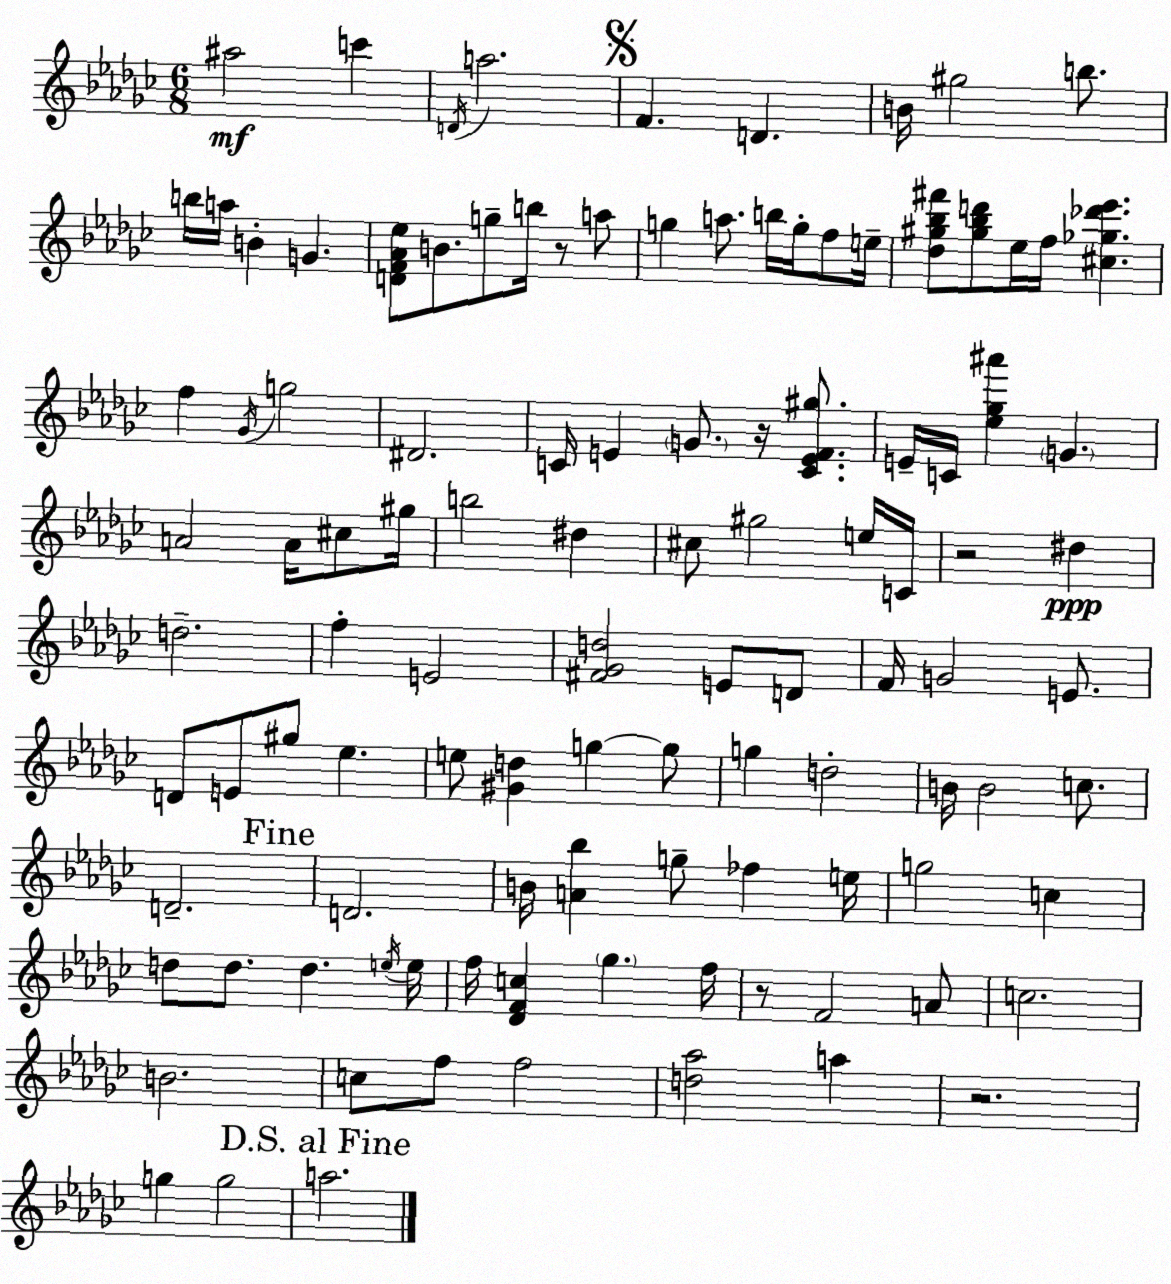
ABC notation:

X:1
T:
M:6/8
L:1/8
K:Ebm
!mf!^a4 =c'2 | {/=D/2} =a6 !segno!| F3 =D3 | =B/2 ^g4 =b3/2 |
=b/2 =a/2 .=B2 =G3 | [=DFAe] =B3/2 !tenuto!=g =b/2 z =a | =g2 =a3/2 =b/2 .=g/2 f !tenuto!=e/2 | [d^gb^f'] [^gb=d'] e/2 =f/2 [^c_g_d'e']3 |
f2 {/G/2} =g4 | ^D6 | =C/2 =E2 =G3/2 z/2 [=C=EF^g]3/2 | !tenuto!=E/2 =C/2 [_eg^a']2 =G3 |
=A4 =A/2 ^c ^g/2 | =b4 ^d2 | ^c ^g4 =e/2 =C/2 | z4 !ppp!^d2 |
!tenuto!=d6 | .f2 =E4 | [^FG=d]4 =E =D | F/2 =G4 =E3/2 |
=D =E ^g _e3 | =e [^G=d]2 =g2- =g | =g2 .=d4 | =B/2 =B4 =c3/2 |
!tenuto!=D6 "^Fine"| =D6 | =B/2 [=A_b]2 !tenuto!=g _f2 =e/2 | =g4 =c2 |
=d =d3/2 =d3 {/=e/2} =e/2 | f/2 [DF=c]2 g3 f/2 | z F4 =A | =c6 |
=B6 | =c f f4 | [=da]4 =a2 | z6 |
=g2 =g4 | =a6 "^D.S. al Fine"|]